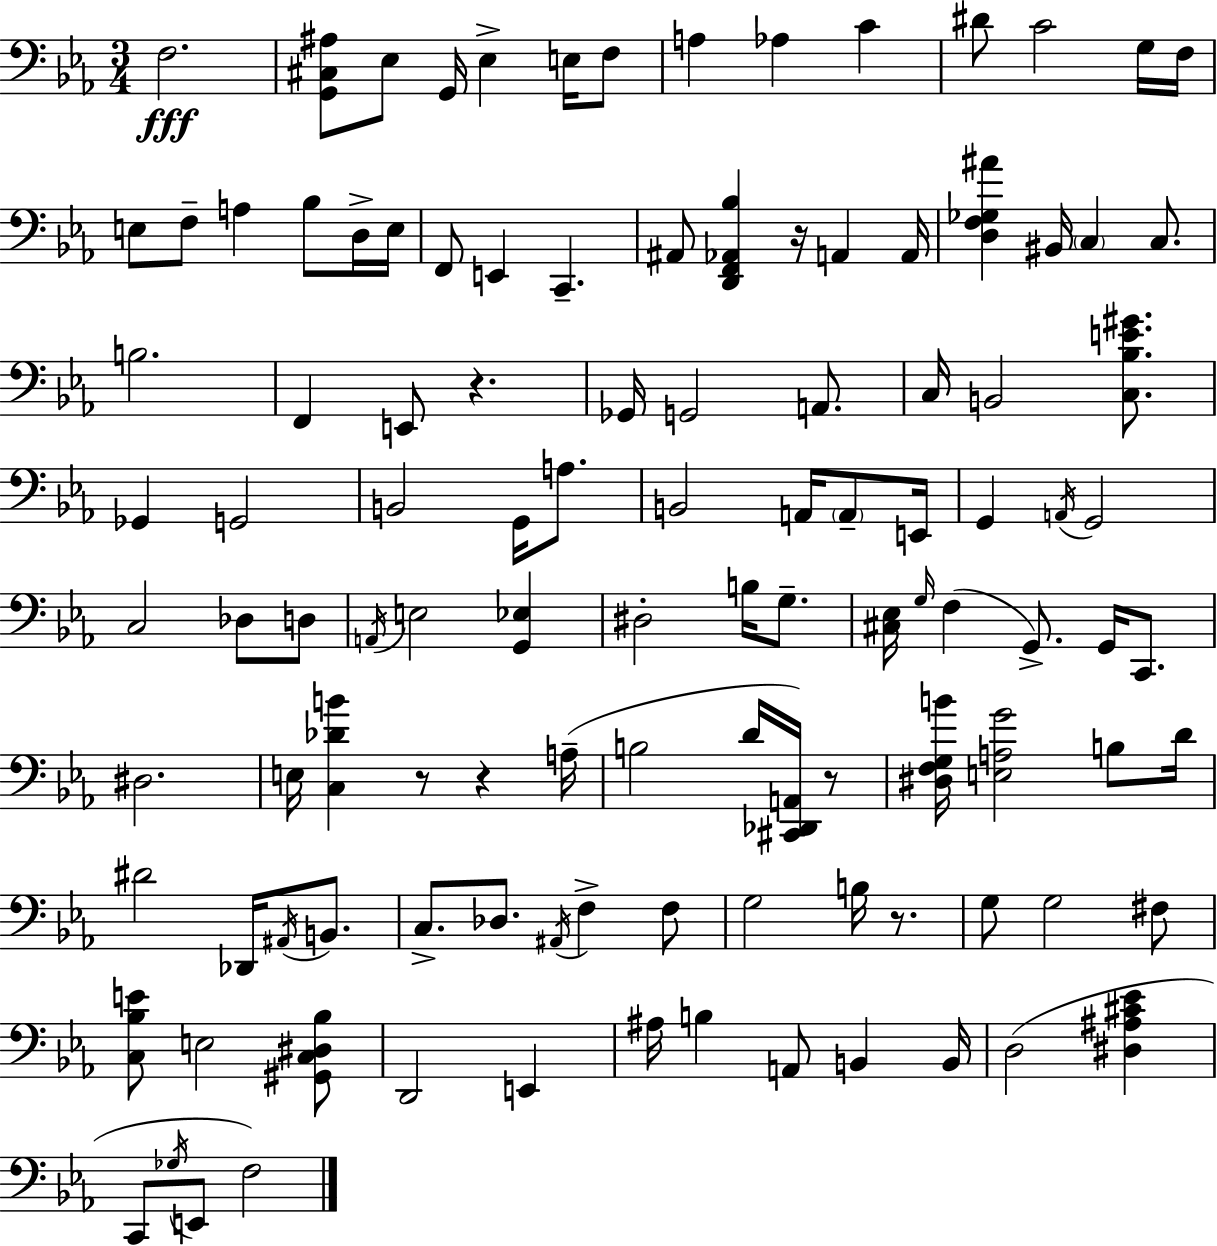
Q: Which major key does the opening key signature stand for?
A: Eb major